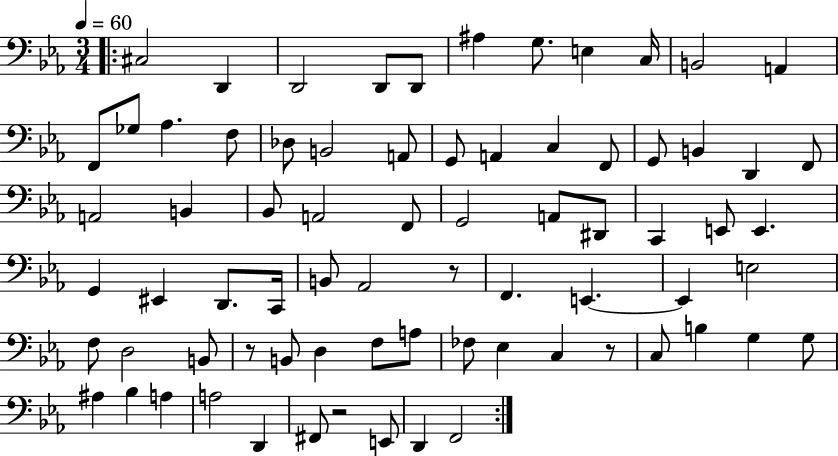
X:1
T:
M:3/4
L:1/8
Q:1/4=60
K:Eb clef=bass
|: ^C,4 D,,2 | D,,4 D,, D,, | ^A,2 G,3/2 =E,2 C,/2 | =B,,4 =A,,2 |
F,, _G, A,3 F, | _D, =B,,4 =A,, | G,, =A,,2 C,2 F,, | G,, =B,,2 D,,2 F,, |
=A,,4 =B,,2 | B,, =A,,4 F,, | G,,4 =A,, ^D,, | C,,2 =E,, =E,,3 |
G,,2 ^E,,2 D,,3/2 C,,/2 | =B,, A,,4 z | F,,3 =E,,3- | =E,,2 =E,4 |
F, D,4 =B,, | z =B,, D,2 F, =A, | _F, E,2 C,2 z | C, =B,2 G,2 G, |
^A,2 B,2 =A,2 | =A,4 D,,2 | ^F,, z4 =E,, | D,,2 F,,4 :|